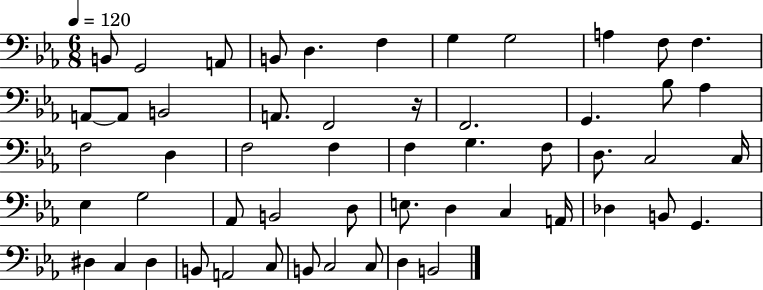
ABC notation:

X:1
T:
M:6/8
L:1/8
Q:1/4=120
K:Eb clef=bass
=B,, G,,4 =A,, | =B,, D,3 F,2 | G,2 G,4 | =A,2 F, F,3 |
=A,,- =A,, =B,,4 | =A,,3/2 F,,4 z/2 | F,,6 | G,,3 B, A,2 |
F,4 D,2 | F,4 F,2 | F,2 G,3 F, | D,3/2 C,4 C,/2 |
E,2 G,4 | A,, =B,,4 D, | =E,3/2 D,2 C,2 =A,,/2 | _D,2 =B,, G,,3 |
^D,2 C,2 ^D,2 | =B,, =A,,4 C, | =B,, C,4 C, | D,2 =B,,4 |]